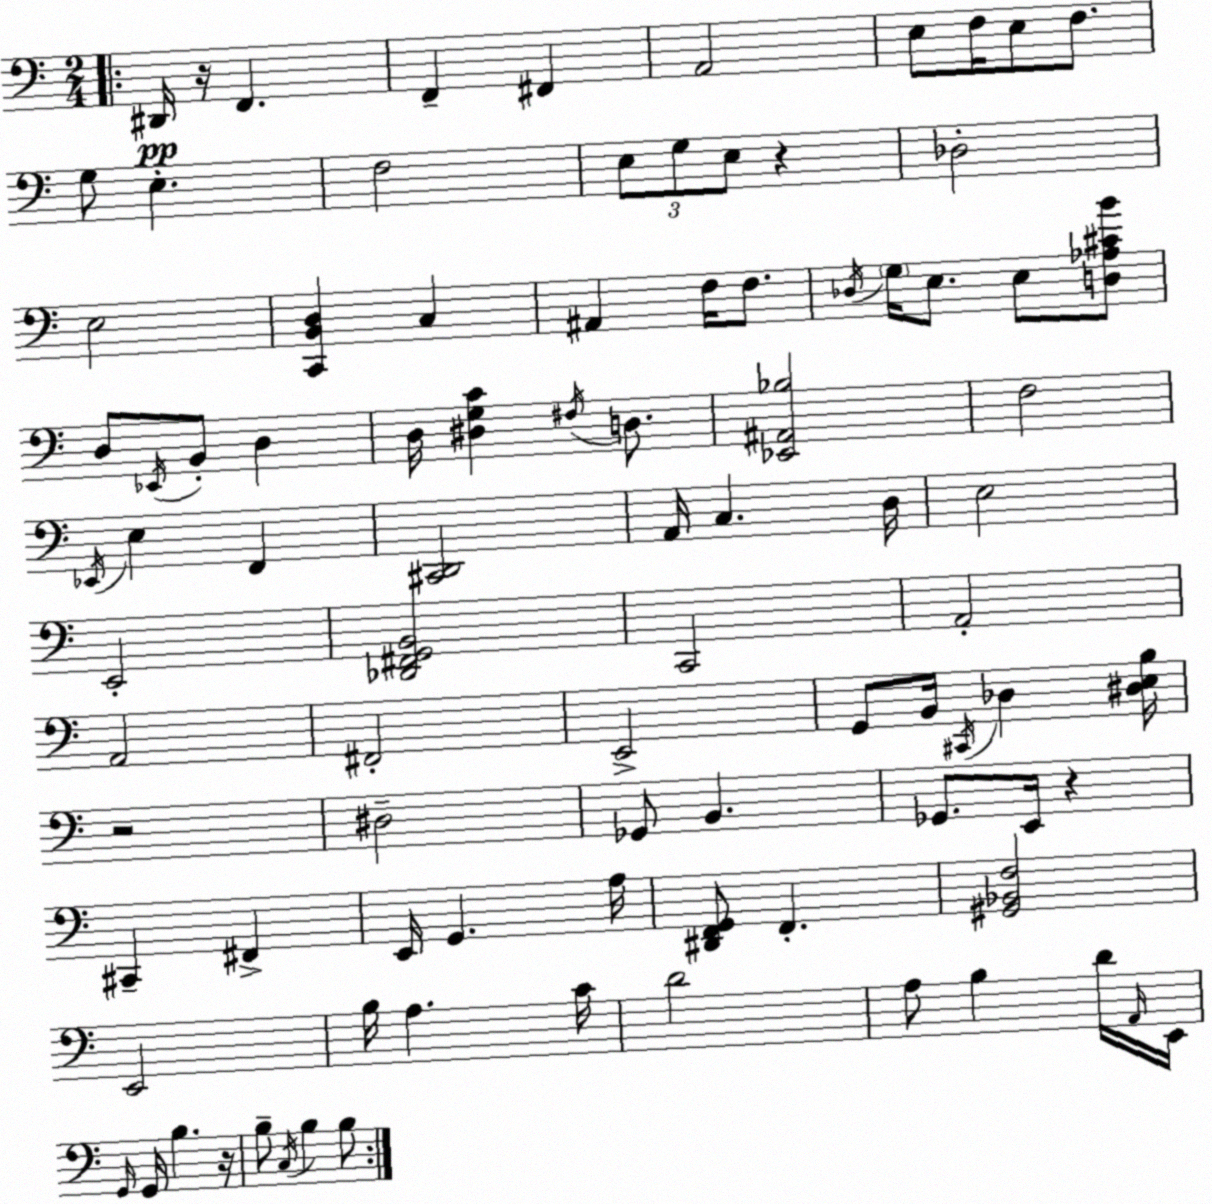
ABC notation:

X:1
T:
M:2/4
L:1/8
K:Am clef=bass
|: !pp!^D,,/2 z/2 F,,3 | !tenuto!F,,2 ^F,,2 | A,,4 | E, F,/2 E, F,3/2 |
G, .E,3 | F,4 | (3E, G, E, z2 | ._D,4 |
E,4 | [C,,B,,D,]2 C,2 | ^A,,2 F,/2 F,3/2 | {/_D,/2} G,/2 E,3/2 E, [=D,_A,^CB] |
D, {/_E,,/2} .B,, D,2 | D,/2 [^D,G,C]2 {/^F,/2} =D,3/2 | [_E,,^A,,_B,]4 | F,4 |
{/_E,,/2} =E,2 F,,2 | [^C,,D,,]4 | A,,/2 C,3 D,/2 | E,4 |
.E,,4 | [_D,,^F,,G,,B,,]4 | C,,4 | .A,,4 |
A,,4 | .^F,,4 | !accent!E,,4 | G,, B,,/2 {/^C,,/2} _D,2 [^D,E,B,]/2 |
z4 | !tenuto!^D,4 | _G,, B,,3 | _G,,3/2 E,,/2 z2 |
!tenuto!^C,,2 !accent!^F,,2 | E,,/2 G,,3 A,/2 | [^D,,F,,G,,] .F,,3 | [^G,,_B,,F,]4 |
E,,4 | B,/2 A,3 C/2 | D4 | A, B,2 D/2 {A,,/2} E,,/2 |
{G,,/2} G,,/2 B,3 z/2 | !tenuto!B, {/C,/2} B,2 B, :|